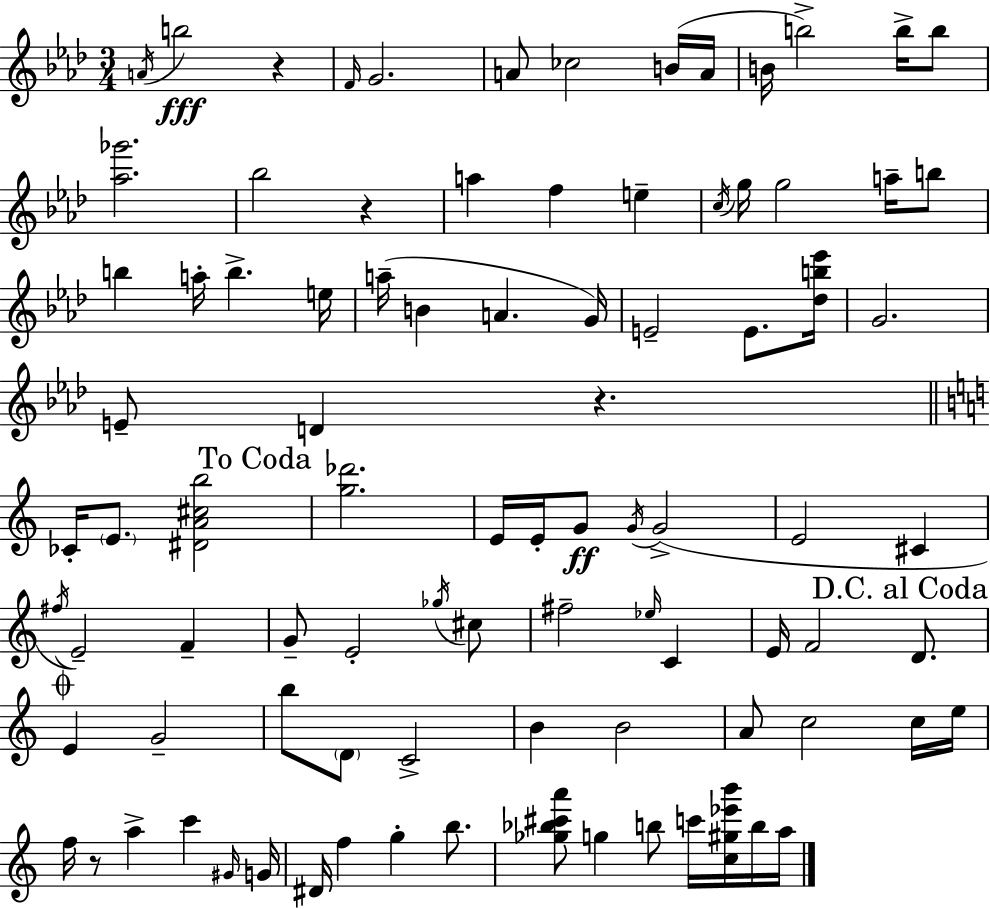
X:1
T:
M:3/4
L:1/8
K:Fm
{/=A/2} !fff!=b4 z2 | {F/2} G6 | =A _c4 (=B/2 =A/2 | =B/2 !accent!=b4) !accent!=b/2 =b |
[a_g']6 | b4 z2 | =a2 f2 !tenuto!=e2 | {/c/2} g/2 g4 !tenuto!=a/2 =b |
=b2 .=a/2 !accent!=b3 =e/2 | (!tenuto!=a/2 =B2 =A3 G/2) | !tenuto!=E4 =E3/2 [d=b_e']/2 | G6 |
!tenuto!=E =D2 z3 ||
K:C
._C/2 E3/2 [^DA^cb]4 "^To Coda"| [g_d']6 | E/2 .E/2 !ff!G {/G/2} (!accent!G4 | E4 ^C2 |
{/^f/2} !tenuto!E4) !tenuto!=F2 | !tenuto!G .E4 {/_g/2} ^c | !tenuto!^f4 {_e/2} C2 | E/2 F4 D3/2 "^D.C. al Coda"|
!coda!E2 !tenuto!G4 | b D !accent!C4 | B2 B4 | A c4 c/2 e/2 |
f/2 z !accent!a2 c'2 {^G/2} =G/2 | ^D/2 f2 .g2 b3/2 | [_g_b^c'a'] =g2 =b =c'/2 [=c^g_e'=b']/2 =b/2 a/2 |]